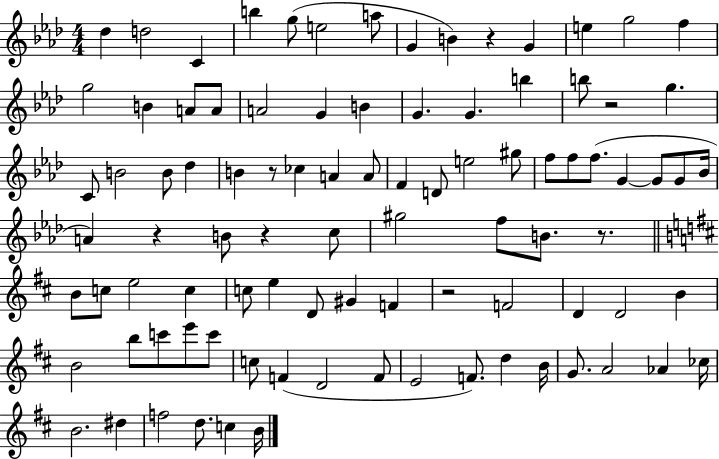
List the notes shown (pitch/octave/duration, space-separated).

Db5/q D5/h C4/q B5/q G5/e E5/h A5/e G4/q B4/q R/q G4/q E5/q G5/h F5/q G5/h B4/q A4/e A4/e A4/h G4/q B4/q G4/q. G4/q. B5/q B5/e R/h G5/q. C4/e B4/h B4/e Db5/q B4/q R/e Cb5/q A4/q A4/e F4/q D4/e E5/h G#5/e F5/e F5/e F5/e. G4/q G4/e G4/e Bb4/s A4/q R/q B4/e R/q C5/e G#5/h F5/e B4/e. R/e. B4/e C5/e E5/h C5/q C5/e E5/q D4/e G#4/q F4/q R/h F4/h D4/q D4/h B4/q B4/h B5/e C6/e E6/e C6/e C5/e F4/q D4/h F4/e E4/h F4/e. D5/q B4/s G4/e. A4/h Ab4/q Cb5/s B4/h. D#5/q F5/h D5/e. C5/q B4/s